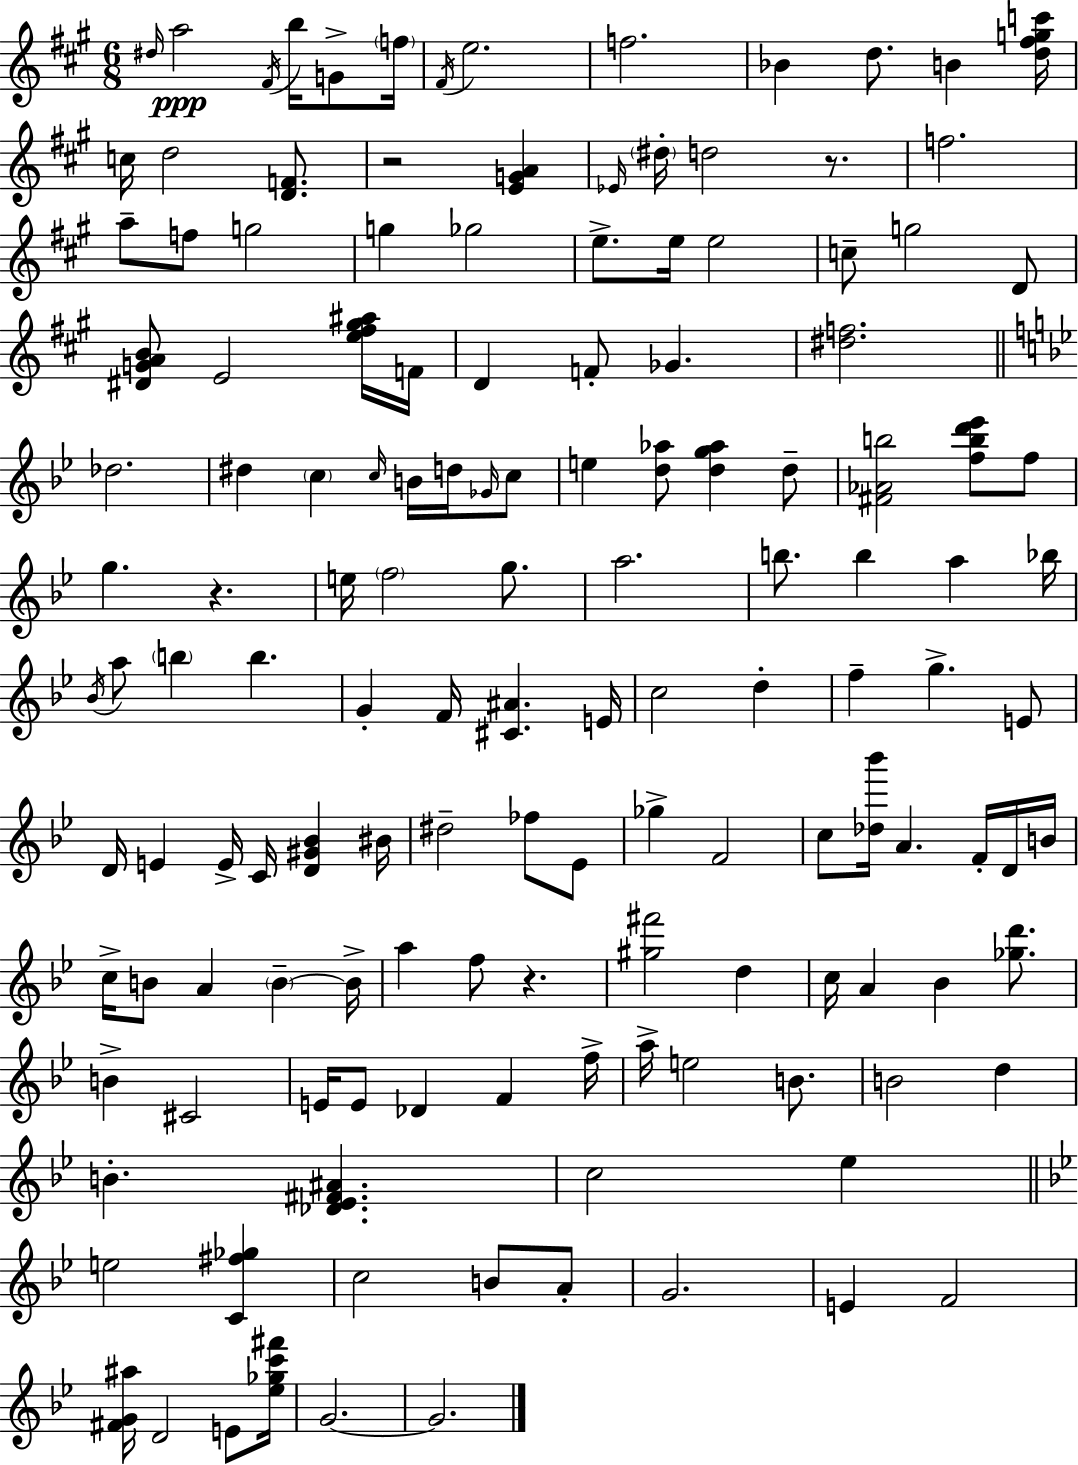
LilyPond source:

{
  \clef treble
  \numericTimeSignature
  \time 6/8
  \key a \major
  \grace { dis''16 }\ppp a''2 \acciaccatura { fis'16 } b''16 g'8-> \parenthesize f''16 | \acciaccatura { fis'16 } e''2. | f''2. | bes'4 d''8. b'4 <d'' fis'' g'' c'''>16 | \break c''16 d''2 <d' f'>8. | r2 <e' g' a'>4 | \grace { ees'16 } \parenthesize dis''16-. d''2 r8. | f''2. | \break a''8-- f''8 g''2 | g''4 ges''2 | e''8.-> e''16 e''2 | c''8-- g''2 d'8 | \break <dis' g' a' b'>8 e'2 <e'' fis'' gis'' ais''>16 f'16 | d'4 f'8-. ges'4. | <dis'' f''>2. | \bar "||" \break \key bes \major des''2. | dis''4 \parenthesize c''4 \grace { c''16 } b'16 d''16 \grace { ges'16 } c''8 | e''4 <d'' aes''>8 <d'' g'' aes''>4 d''8-- | <fis' aes' b''>2 <f'' b'' d''' ees'''>8 f''8 | \break g''4. r4. | e''16 \parenthesize f''2 g''8. | a''2. | b''8. b''4 a''4 bes''16 | \break \acciaccatura { bes'16 } a''8 \parenthesize b''4 b''4. | g'4-. f'16 <cis' ais'>4. e'16 | c''2 d''4-. | f''4-- g''4.-> e'8 | \break d'16 e'4 e'16-> c'16 <d' gis' bes'>4 bis'16 | dis''2-- fes''8 ees'8 | ges''4-> f'2 | c''8 <des'' bes'''>16 a'4. f'16-. d'16 b'16 | \break c''16-> b'8 a'4 \parenthesize b'4--~ b'16-> | a''4 f''8 r4. | <gis'' fis'''>2 d''4 | c''16 a'4 bes'4 <ges'' d'''>8. | \break b'4-> cis'2 | e'16 e'8 des'4 f'4 f''16-> | a''16-> e''2 b'8. | b'2 d''4 | \break b'4.-. <des' ees' fis' ais'>4. | c''2 ees''4 | \bar "||" \break \key bes \major e''2 <c' fis'' ges''>4 | c''2 b'8 a'8-. | g'2. | e'4 f'2 | \break <fis' g' ais''>16 d'2 e'8 <ees'' ges'' c''' fis'''>16 | g'2.~ | g'2. | \bar "|."
}